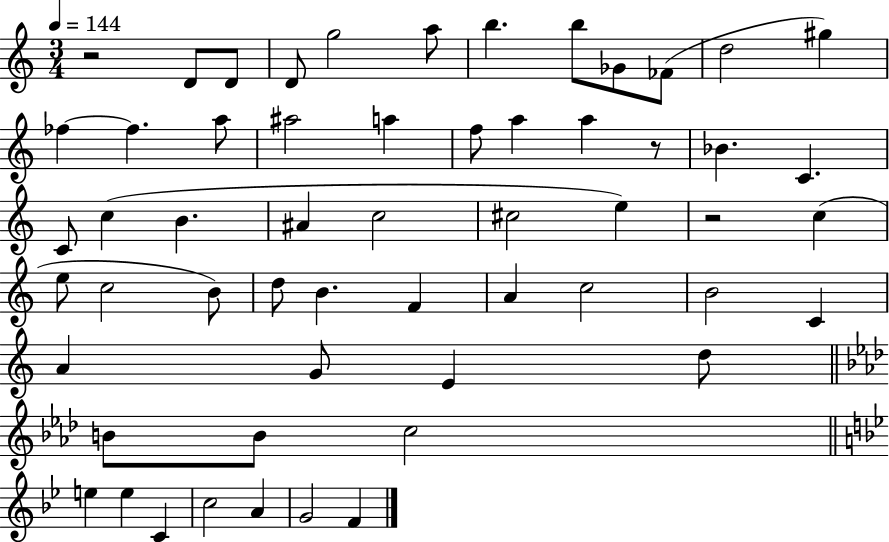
{
  \clef treble
  \numericTimeSignature
  \time 3/4
  \key c \major
  \tempo 4 = 144
  r2 d'8 d'8 | d'8 g''2 a''8 | b''4. b''8 ges'8 fes'8( | d''2 gis''4) | \break fes''4~ fes''4. a''8 | ais''2 a''4 | f''8 a''4 a''4 r8 | bes'4. c'4. | \break c'8 c''4( b'4. | ais'4 c''2 | cis''2 e''4) | r2 c''4( | \break e''8 c''2 b'8) | d''8 b'4. f'4 | a'4 c''2 | b'2 c'4 | \break a'4 g'8 e'4 d''8 | \bar "||" \break \key f \minor b'8 b'8 c''2 | \bar "||" \break \key g \minor e''4 e''4 c'4 | c''2 a'4 | g'2 f'4 | \bar "|."
}